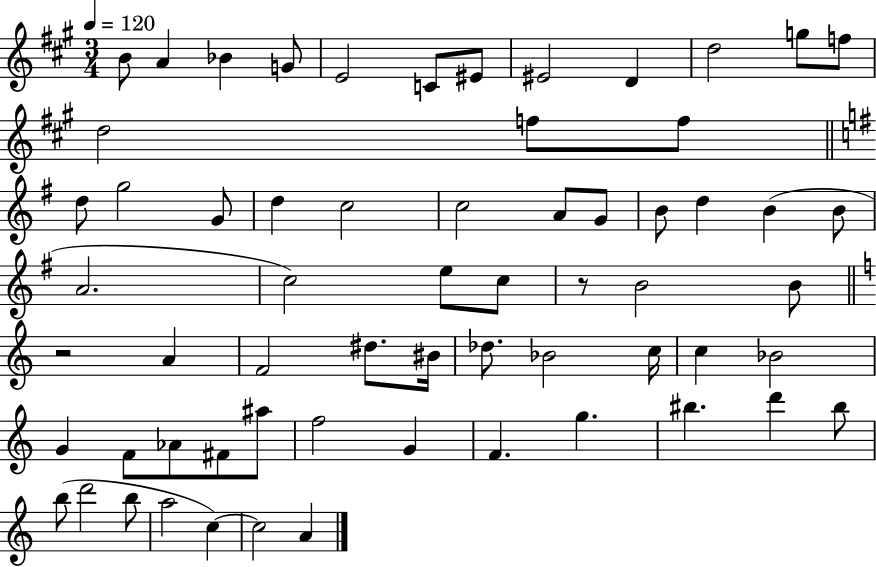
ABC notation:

X:1
T:
M:3/4
L:1/8
Q:1/4=120
K:A
B A2 _B2 =G | E4 =C ^E | ^E4 D2 | d4 =g =f |
d4 =f =f ||
K:G
d g4 G | d2 c4 | c4 A G | B d2 (B2 B |
A6 | c4) e c | z B4 B ||
K:C
z4 A2 | F4 ^d3/2 ^B/2 | _d3/2 _B4 c/2 | c2 _B4 |
G2 F _A ^F ^a | f4 G2 | F3 g3 | ^b3 d'2 ^b |
(b d'4 b | a4 c2-) | c4 A2 |]